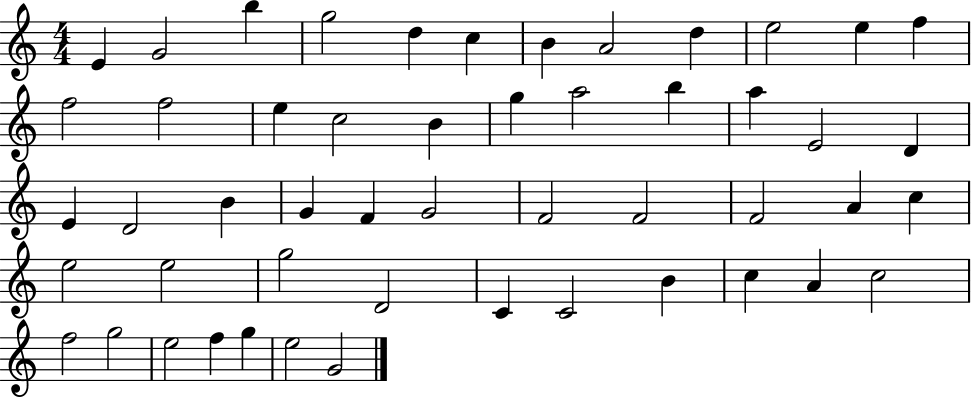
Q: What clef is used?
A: treble